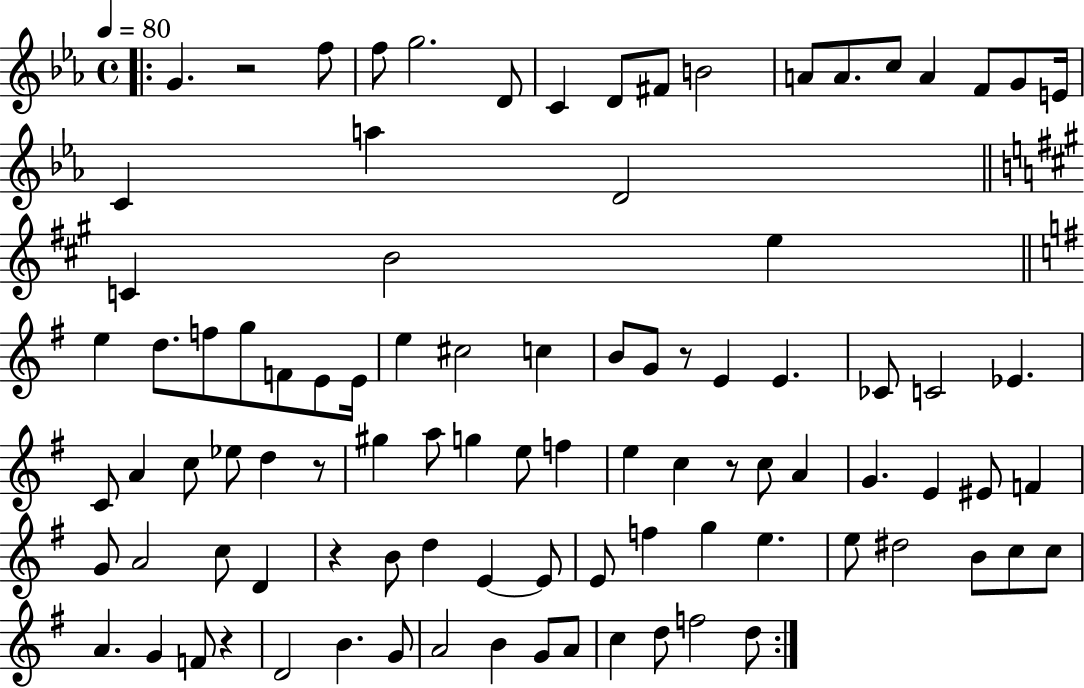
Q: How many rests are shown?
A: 6